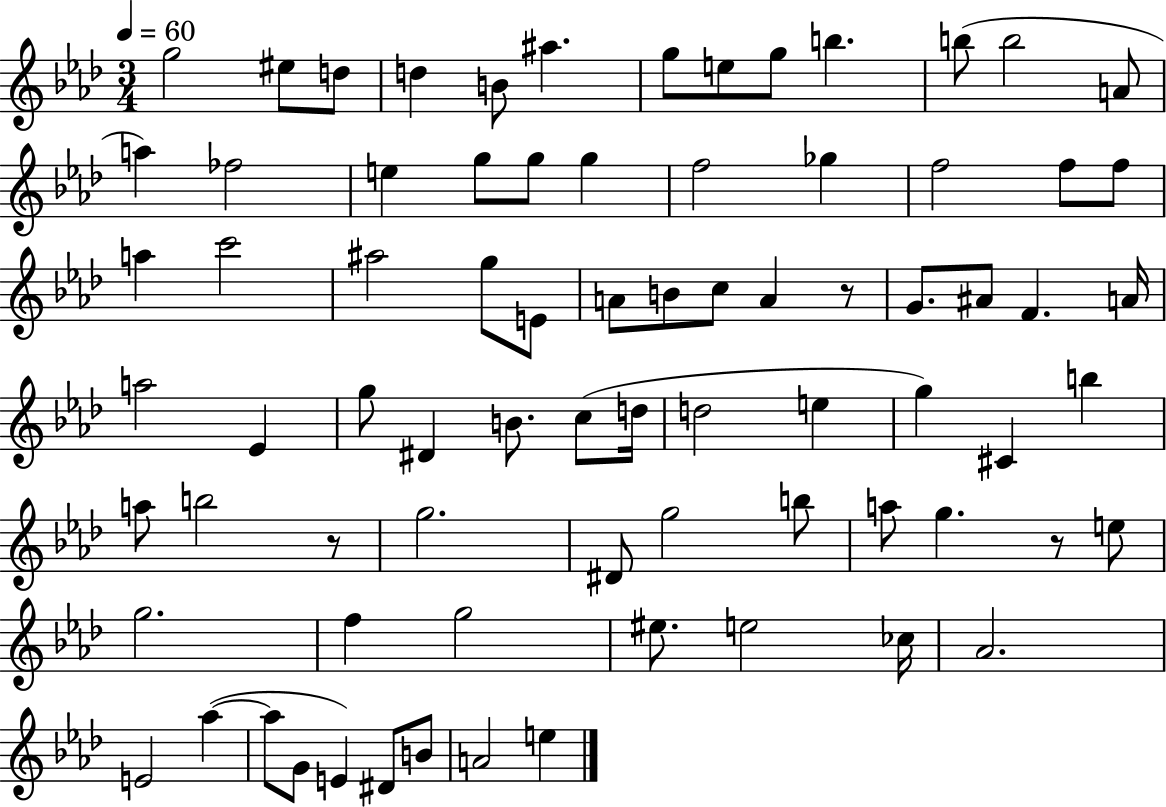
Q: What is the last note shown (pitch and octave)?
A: E5